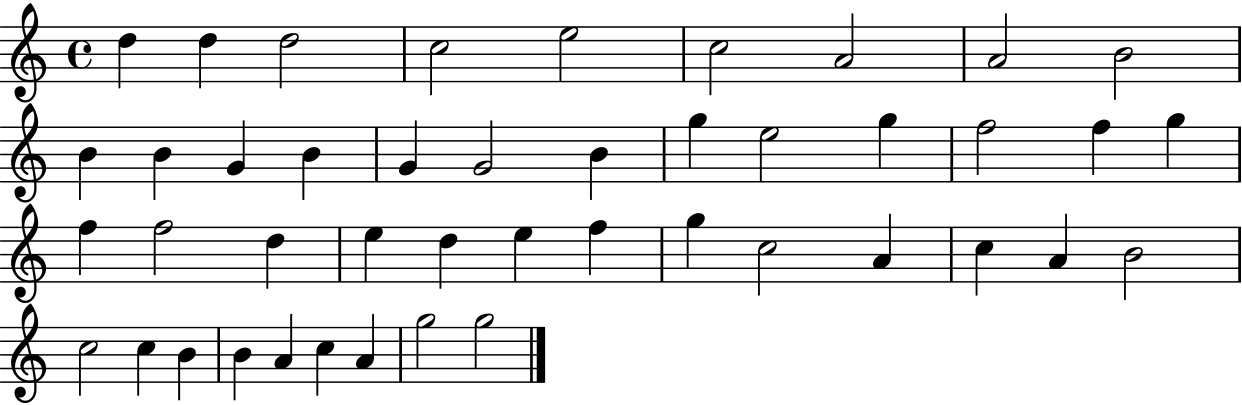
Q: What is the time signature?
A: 4/4